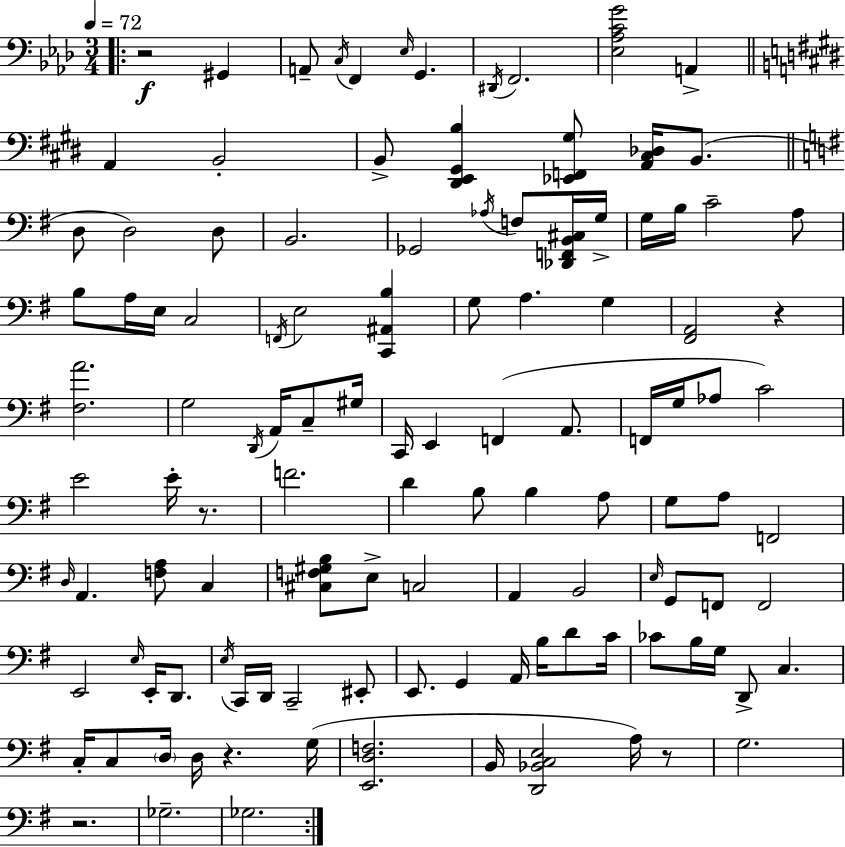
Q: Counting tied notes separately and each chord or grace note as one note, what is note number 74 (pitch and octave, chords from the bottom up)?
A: B2